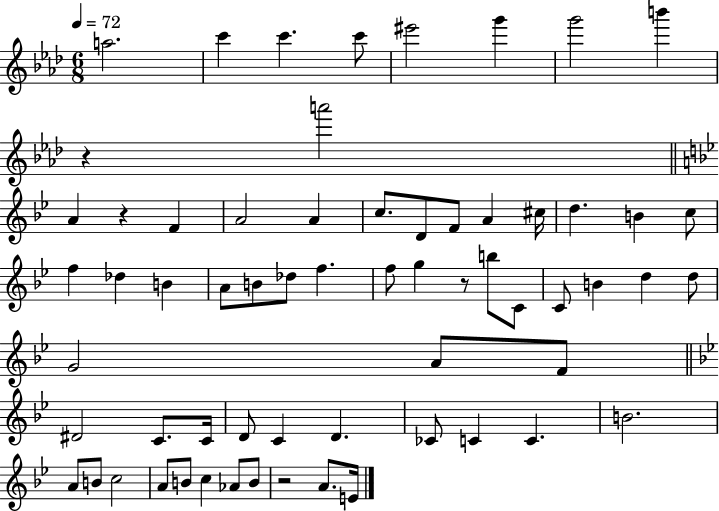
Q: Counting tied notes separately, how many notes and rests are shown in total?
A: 63